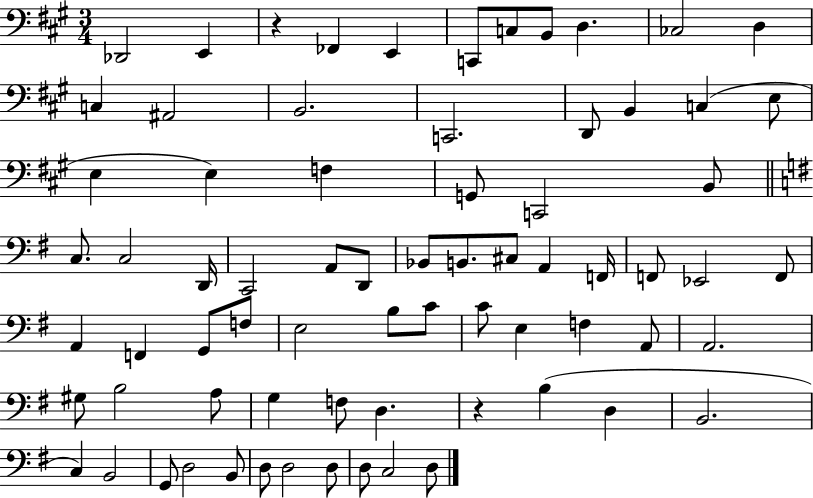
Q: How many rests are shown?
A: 2